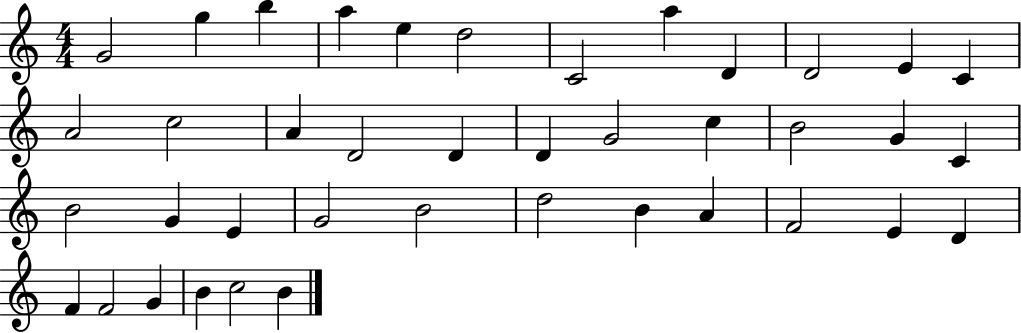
G4/h G5/q B5/q A5/q E5/q D5/h C4/h A5/q D4/q D4/h E4/q C4/q A4/h C5/h A4/q D4/h D4/q D4/q G4/h C5/q B4/h G4/q C4/q B4/h G4/q E4/q G4/h B4/h D5/h B4/q A4/q F4/h E4/q D4/q F4/q F4/h G4/q B4/q C5/h B4/q